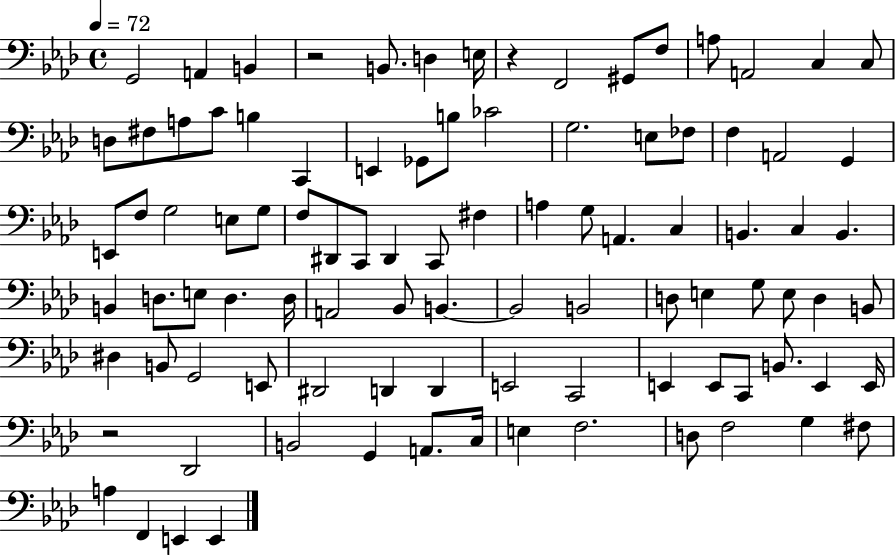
G2/h A2/q B2/q R/h B2/e. D3/q E3/s R/q F2/h G#2/e F3/e A3/e A2/h C3/q C3/e D3/e F#3/e A3/e C4/e B3/q C2/q E2/q Gb2/e B3/e Cb4/h G3/h. E3/e Fb3/e F3/q A2/h G2/q E2/e F3/e G3/h E3/e G3/e F3/e D#2/e C2/e D#2/q C2/e F#3/q A3/q G3/e A2/q. C3/q B2/q. C3/q B2/q. B2/q D3/e. E3/e D3/q. D3/s A2/h Bb2/e B2/q. B2/h B2/h D3/e E3/q G3/e E3/e D3/q B2/e D#3/q B2/e G2/h E2/e D#2/h D2/q D2/q E2/h C2/h E2/q E2/e C2/e B2/e. E2/q E2/s R/h Db2/h B2/h G2/q A2/e. C3/s E3/q F3/h. D3/e F3/h G3/q F#3/e A3/q F2/q E2/q E2/q